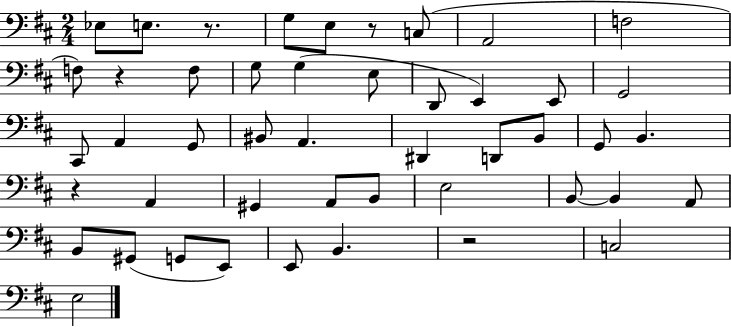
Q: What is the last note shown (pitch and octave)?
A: E3